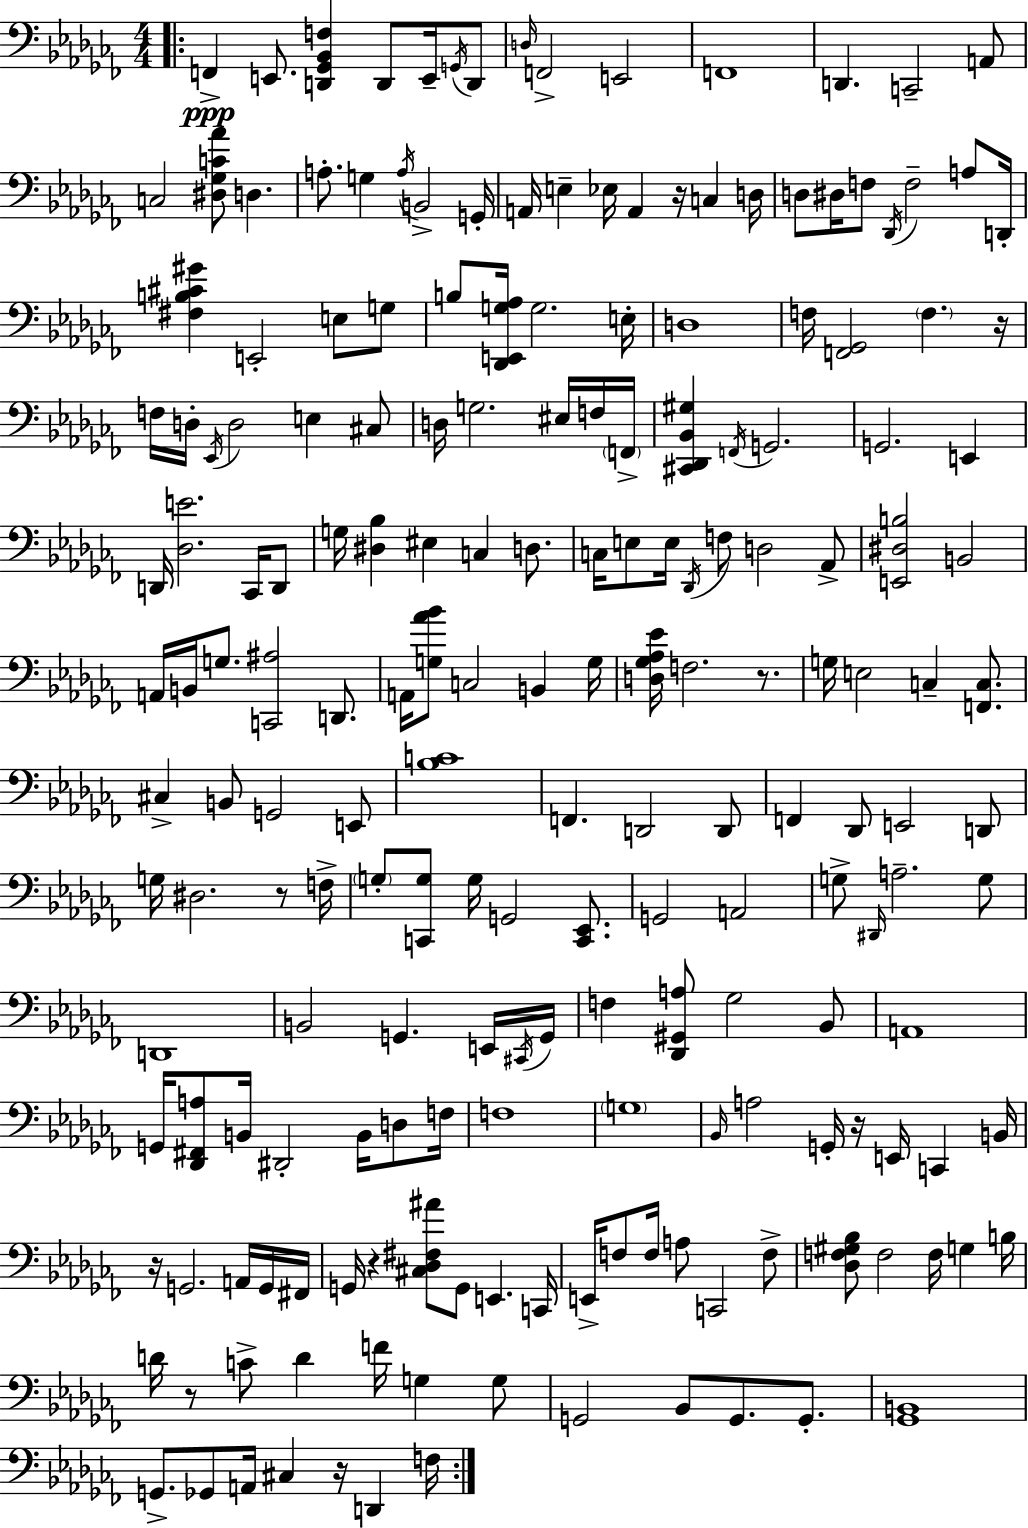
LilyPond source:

{
  \clef bass
  \numericTimeSignature
  \time 4/4
  \key aes \minor
  \repeat volta 2 { \bar ".|:" f,4->\ppp e,8. <d, ges, bes, f>4 d,8 e,16-- \acciaccatura { g,16 } d,8 | \grace { d16 } f,2-> e,2 | f,1 | d,4. c,2-- a,8 | \break c2 <dis ges c' aes'>8 d4. | a8.-. g4 \acciaccatura { a16 } b,2-> g,16-. | a,16 e4-- ees16 a,4 r16 c4 d16 | d8 dis16 f8 \acciaccatura { des,16 } f2-- a8 d,16-. | \break <fis b cis' gis'>4 e,2-. e8 g8 | b8 <des, e, g aes>16 g2. e16-. | d1 | f16 <f, ges,>2 \parenthesize f4. r16 | \break f16 d16-. \acciaccatura { ees,16 } d2 e4 cis8 | d16 g2. eis16 f16 \parenthesize f,16-> | <cis, des, bes, gis>4 \acciaccatura { f,16 } g,2. | g,2. e,4 | \break d,16 <des e'>2. ces,16 d,8 | g16 <dis bes>4 eis4 c4 d8. | c16 e8 e16 \acciaccatura { des,16 } f8 d2 aes,8-> | <e, dis b>2 b,2 | \break a,16 b,16 g8. <c, ais>2 d,8. | a,16 <g aes' bes'>8 c2 b,4 g16 | <d ges aes ees'>16 f2. r8. | g16 e2 c4-- <f, c>8. | \break cis4-> b,8 g,2 e,8 | <bes c'>1 | f,4. d,2 d,8 | f,4 des,8 e,2 d,8 | \break g16 dis2. r8 f16-> | \parenthesize g8-. <c, g>8 g16 g,2 <c, ees,>8. | g,2 a,2 | g8-> \grace { dis,16 } a2.-- g8 | \break d,1 | b,2 g,4. e,16 \acciaccatura { cis,16 } g,16 | f4 <des, gis, a>8 ges2 bes,8 | a,1 | \break g,16 <des, fis, a>8 b,16 dis,2-. b,16 d8 f16 | f1 | \parenthesize g1 | \grace { bes,16 } a2 g,16-. r16 e,16 c,4 b,16 | \break r16 g,2. a,16 g,16 fis,16 | g,16 r4 <cis des fis ais'>8 g,8 e,4. c,16 | e,16-> f8 f16 a8 c,2 f8-> | <des f gis bes>8 f2 f16 g4 b16 | \break d'16 r8 c'8-> d'4 f'16 g4 g8 | g,2 bes,8 g,8. g,8.-. | <ges, b,>1 | g,8.-> ges,8 a,16 cis4 r16 d,4 f16 | \break }
}